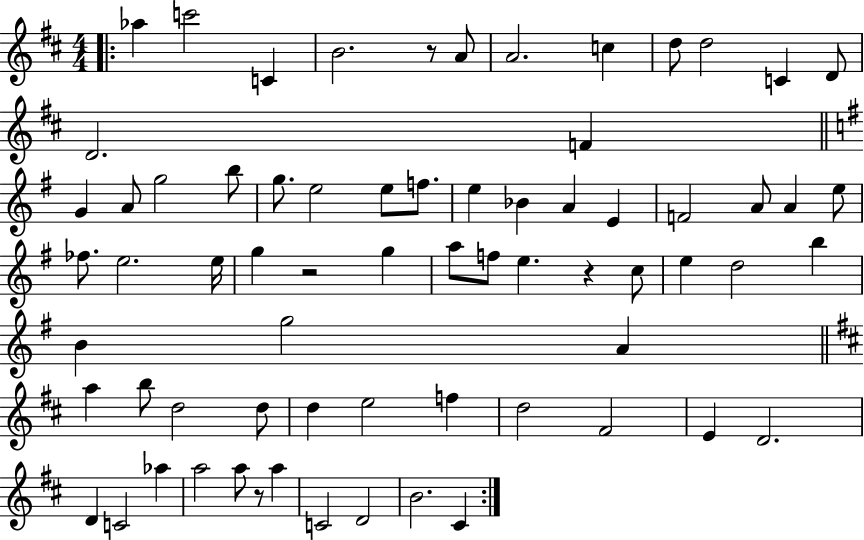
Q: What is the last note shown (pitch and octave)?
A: C#4